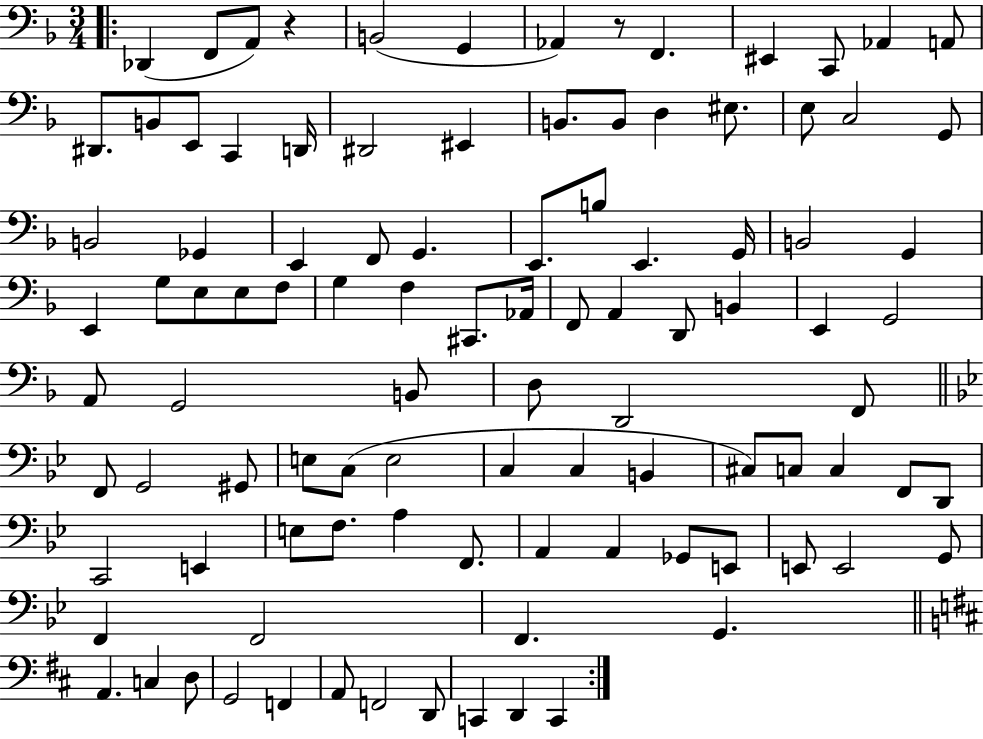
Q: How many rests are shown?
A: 2